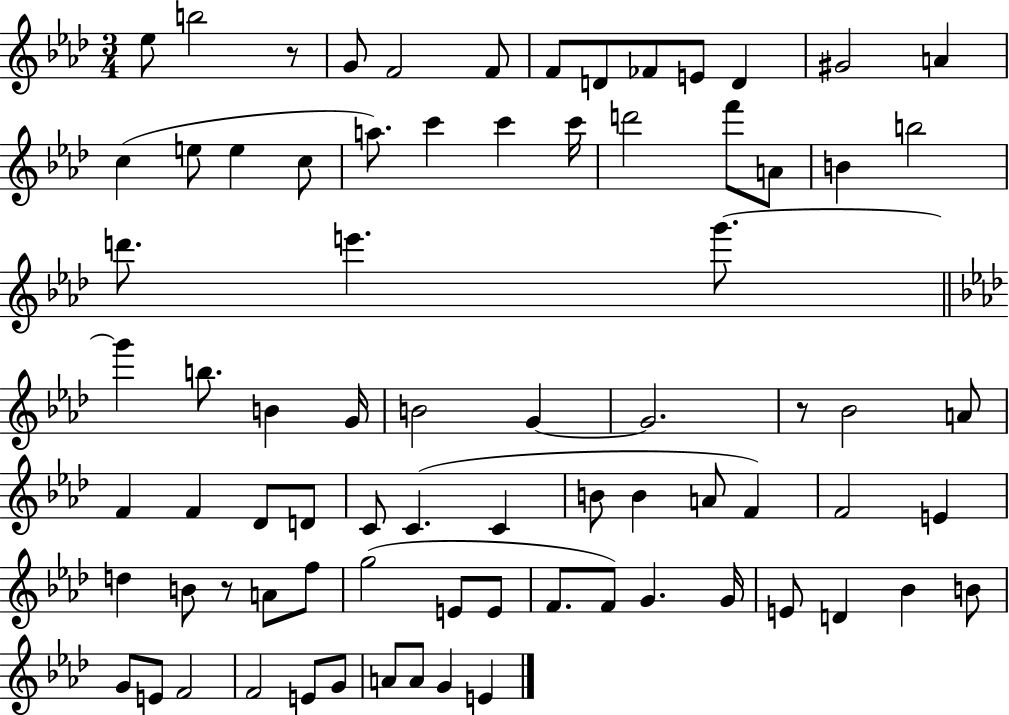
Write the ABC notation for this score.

X:1
T:
M:3/4
L:1/8
K:Ab
e =b4 z | G F4 F | F =D _F =E =D2 | ^G4 =A2 |
(c2 =e =e2 c | =a3/2) c'2 c'2 c'/2 | =d'4 f' =A | =B2 =b4 |
=d'3/2 =e'3 g'3/2- ||
K:Ab
g'2 =b3/2 =B2 G/2 | =B4 G2- | G6 | z B4 =A |
F2 F2 D =D | C (C3 C2 | =B =B2 =A F2) | F4 =E2 |
=d2 =B z =A f | (g4 =E =E | F3/2 F) G3 G/2 | =E =D2 B2 =B |
G =E F4 | F4 =E G | =A =A G2 =E2 |]